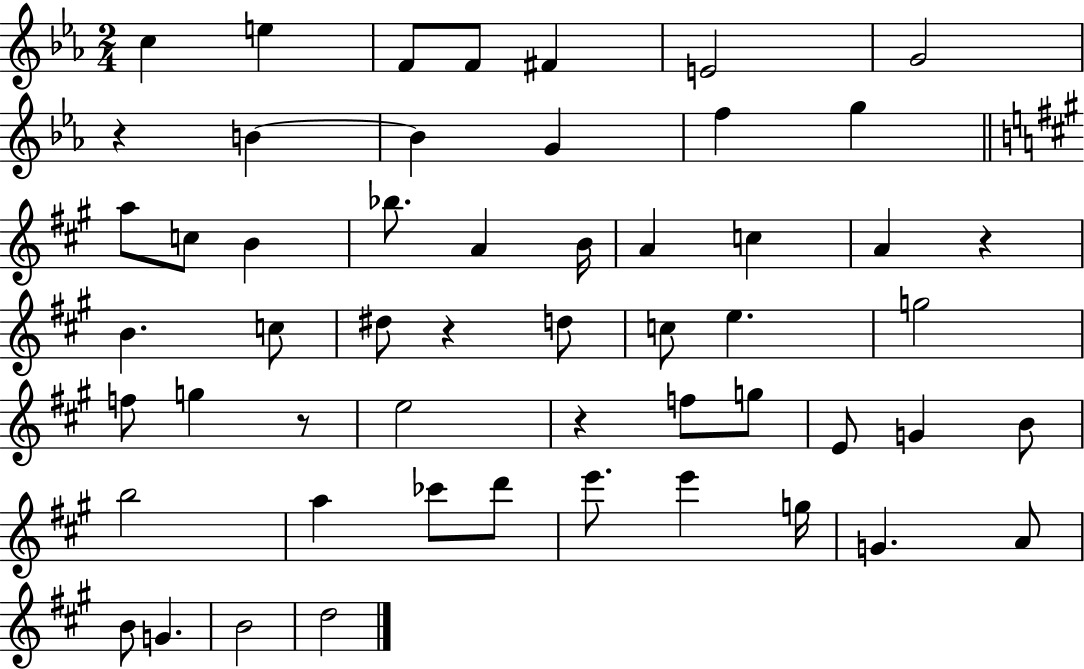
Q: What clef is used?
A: treble